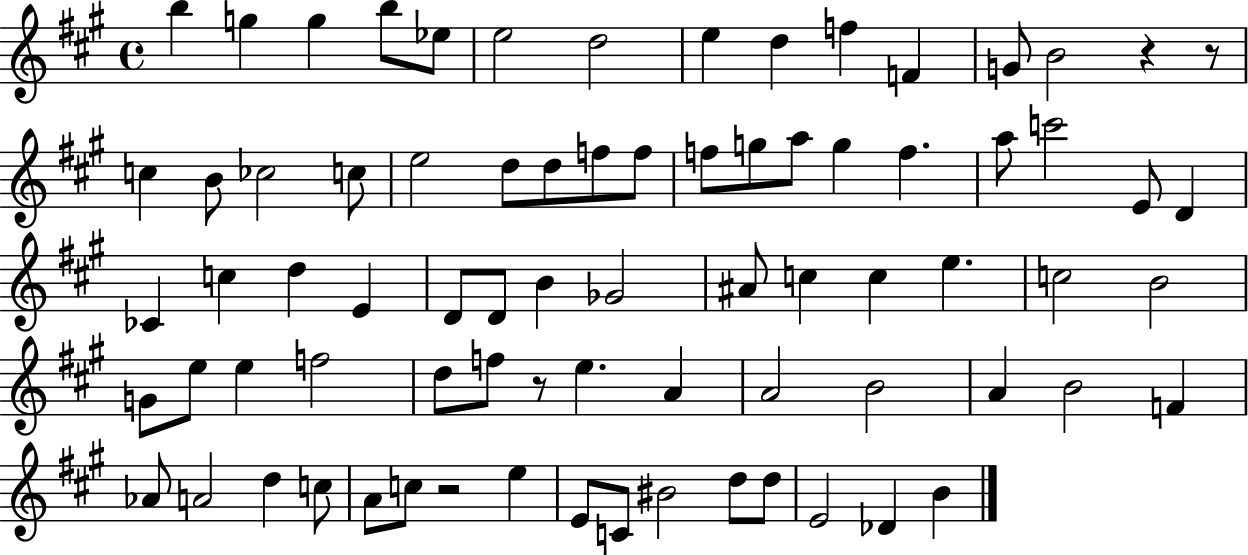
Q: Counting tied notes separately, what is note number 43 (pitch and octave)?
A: E5